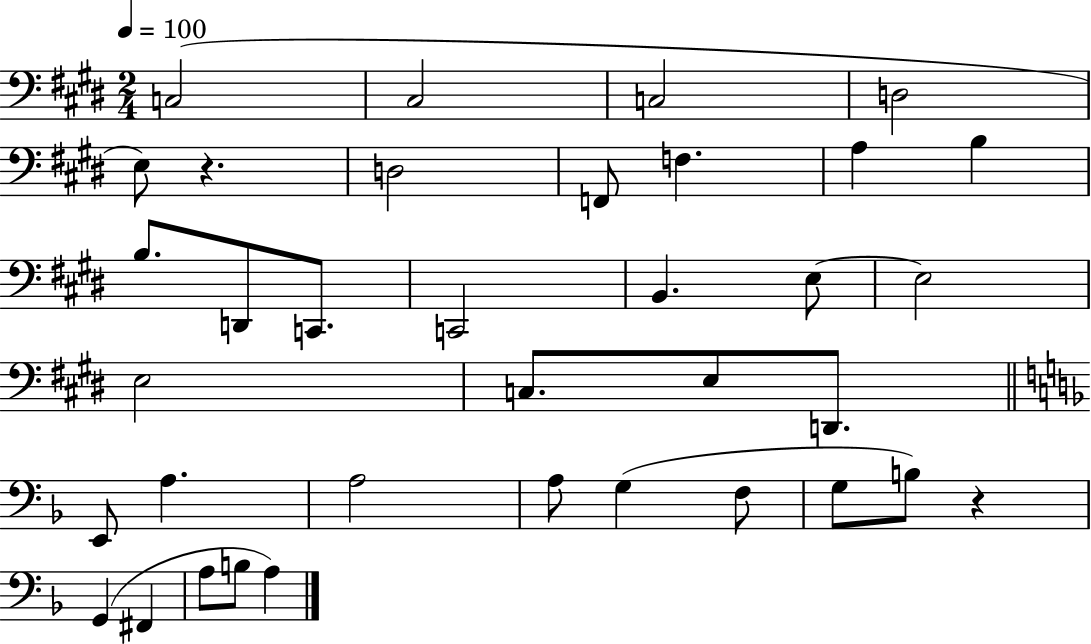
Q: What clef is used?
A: bass